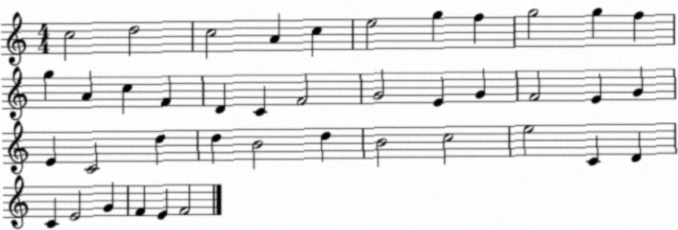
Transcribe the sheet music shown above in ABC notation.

X:1
T:
M:4/4
L:1/8
K:C
c4 d4 | c4 A2 c2 | e4 g2 f2 | g4 g2 f2 |
g2 A2 c2 F2 | D2 C2 F4 | G4 E2 G2 | F4 E2 G2 |
E2 C4 d2 | d2 B4 d2 | B4 c4 | e4 C2 D2 |
C2 E4 G2 | F2 E2 F4 |]